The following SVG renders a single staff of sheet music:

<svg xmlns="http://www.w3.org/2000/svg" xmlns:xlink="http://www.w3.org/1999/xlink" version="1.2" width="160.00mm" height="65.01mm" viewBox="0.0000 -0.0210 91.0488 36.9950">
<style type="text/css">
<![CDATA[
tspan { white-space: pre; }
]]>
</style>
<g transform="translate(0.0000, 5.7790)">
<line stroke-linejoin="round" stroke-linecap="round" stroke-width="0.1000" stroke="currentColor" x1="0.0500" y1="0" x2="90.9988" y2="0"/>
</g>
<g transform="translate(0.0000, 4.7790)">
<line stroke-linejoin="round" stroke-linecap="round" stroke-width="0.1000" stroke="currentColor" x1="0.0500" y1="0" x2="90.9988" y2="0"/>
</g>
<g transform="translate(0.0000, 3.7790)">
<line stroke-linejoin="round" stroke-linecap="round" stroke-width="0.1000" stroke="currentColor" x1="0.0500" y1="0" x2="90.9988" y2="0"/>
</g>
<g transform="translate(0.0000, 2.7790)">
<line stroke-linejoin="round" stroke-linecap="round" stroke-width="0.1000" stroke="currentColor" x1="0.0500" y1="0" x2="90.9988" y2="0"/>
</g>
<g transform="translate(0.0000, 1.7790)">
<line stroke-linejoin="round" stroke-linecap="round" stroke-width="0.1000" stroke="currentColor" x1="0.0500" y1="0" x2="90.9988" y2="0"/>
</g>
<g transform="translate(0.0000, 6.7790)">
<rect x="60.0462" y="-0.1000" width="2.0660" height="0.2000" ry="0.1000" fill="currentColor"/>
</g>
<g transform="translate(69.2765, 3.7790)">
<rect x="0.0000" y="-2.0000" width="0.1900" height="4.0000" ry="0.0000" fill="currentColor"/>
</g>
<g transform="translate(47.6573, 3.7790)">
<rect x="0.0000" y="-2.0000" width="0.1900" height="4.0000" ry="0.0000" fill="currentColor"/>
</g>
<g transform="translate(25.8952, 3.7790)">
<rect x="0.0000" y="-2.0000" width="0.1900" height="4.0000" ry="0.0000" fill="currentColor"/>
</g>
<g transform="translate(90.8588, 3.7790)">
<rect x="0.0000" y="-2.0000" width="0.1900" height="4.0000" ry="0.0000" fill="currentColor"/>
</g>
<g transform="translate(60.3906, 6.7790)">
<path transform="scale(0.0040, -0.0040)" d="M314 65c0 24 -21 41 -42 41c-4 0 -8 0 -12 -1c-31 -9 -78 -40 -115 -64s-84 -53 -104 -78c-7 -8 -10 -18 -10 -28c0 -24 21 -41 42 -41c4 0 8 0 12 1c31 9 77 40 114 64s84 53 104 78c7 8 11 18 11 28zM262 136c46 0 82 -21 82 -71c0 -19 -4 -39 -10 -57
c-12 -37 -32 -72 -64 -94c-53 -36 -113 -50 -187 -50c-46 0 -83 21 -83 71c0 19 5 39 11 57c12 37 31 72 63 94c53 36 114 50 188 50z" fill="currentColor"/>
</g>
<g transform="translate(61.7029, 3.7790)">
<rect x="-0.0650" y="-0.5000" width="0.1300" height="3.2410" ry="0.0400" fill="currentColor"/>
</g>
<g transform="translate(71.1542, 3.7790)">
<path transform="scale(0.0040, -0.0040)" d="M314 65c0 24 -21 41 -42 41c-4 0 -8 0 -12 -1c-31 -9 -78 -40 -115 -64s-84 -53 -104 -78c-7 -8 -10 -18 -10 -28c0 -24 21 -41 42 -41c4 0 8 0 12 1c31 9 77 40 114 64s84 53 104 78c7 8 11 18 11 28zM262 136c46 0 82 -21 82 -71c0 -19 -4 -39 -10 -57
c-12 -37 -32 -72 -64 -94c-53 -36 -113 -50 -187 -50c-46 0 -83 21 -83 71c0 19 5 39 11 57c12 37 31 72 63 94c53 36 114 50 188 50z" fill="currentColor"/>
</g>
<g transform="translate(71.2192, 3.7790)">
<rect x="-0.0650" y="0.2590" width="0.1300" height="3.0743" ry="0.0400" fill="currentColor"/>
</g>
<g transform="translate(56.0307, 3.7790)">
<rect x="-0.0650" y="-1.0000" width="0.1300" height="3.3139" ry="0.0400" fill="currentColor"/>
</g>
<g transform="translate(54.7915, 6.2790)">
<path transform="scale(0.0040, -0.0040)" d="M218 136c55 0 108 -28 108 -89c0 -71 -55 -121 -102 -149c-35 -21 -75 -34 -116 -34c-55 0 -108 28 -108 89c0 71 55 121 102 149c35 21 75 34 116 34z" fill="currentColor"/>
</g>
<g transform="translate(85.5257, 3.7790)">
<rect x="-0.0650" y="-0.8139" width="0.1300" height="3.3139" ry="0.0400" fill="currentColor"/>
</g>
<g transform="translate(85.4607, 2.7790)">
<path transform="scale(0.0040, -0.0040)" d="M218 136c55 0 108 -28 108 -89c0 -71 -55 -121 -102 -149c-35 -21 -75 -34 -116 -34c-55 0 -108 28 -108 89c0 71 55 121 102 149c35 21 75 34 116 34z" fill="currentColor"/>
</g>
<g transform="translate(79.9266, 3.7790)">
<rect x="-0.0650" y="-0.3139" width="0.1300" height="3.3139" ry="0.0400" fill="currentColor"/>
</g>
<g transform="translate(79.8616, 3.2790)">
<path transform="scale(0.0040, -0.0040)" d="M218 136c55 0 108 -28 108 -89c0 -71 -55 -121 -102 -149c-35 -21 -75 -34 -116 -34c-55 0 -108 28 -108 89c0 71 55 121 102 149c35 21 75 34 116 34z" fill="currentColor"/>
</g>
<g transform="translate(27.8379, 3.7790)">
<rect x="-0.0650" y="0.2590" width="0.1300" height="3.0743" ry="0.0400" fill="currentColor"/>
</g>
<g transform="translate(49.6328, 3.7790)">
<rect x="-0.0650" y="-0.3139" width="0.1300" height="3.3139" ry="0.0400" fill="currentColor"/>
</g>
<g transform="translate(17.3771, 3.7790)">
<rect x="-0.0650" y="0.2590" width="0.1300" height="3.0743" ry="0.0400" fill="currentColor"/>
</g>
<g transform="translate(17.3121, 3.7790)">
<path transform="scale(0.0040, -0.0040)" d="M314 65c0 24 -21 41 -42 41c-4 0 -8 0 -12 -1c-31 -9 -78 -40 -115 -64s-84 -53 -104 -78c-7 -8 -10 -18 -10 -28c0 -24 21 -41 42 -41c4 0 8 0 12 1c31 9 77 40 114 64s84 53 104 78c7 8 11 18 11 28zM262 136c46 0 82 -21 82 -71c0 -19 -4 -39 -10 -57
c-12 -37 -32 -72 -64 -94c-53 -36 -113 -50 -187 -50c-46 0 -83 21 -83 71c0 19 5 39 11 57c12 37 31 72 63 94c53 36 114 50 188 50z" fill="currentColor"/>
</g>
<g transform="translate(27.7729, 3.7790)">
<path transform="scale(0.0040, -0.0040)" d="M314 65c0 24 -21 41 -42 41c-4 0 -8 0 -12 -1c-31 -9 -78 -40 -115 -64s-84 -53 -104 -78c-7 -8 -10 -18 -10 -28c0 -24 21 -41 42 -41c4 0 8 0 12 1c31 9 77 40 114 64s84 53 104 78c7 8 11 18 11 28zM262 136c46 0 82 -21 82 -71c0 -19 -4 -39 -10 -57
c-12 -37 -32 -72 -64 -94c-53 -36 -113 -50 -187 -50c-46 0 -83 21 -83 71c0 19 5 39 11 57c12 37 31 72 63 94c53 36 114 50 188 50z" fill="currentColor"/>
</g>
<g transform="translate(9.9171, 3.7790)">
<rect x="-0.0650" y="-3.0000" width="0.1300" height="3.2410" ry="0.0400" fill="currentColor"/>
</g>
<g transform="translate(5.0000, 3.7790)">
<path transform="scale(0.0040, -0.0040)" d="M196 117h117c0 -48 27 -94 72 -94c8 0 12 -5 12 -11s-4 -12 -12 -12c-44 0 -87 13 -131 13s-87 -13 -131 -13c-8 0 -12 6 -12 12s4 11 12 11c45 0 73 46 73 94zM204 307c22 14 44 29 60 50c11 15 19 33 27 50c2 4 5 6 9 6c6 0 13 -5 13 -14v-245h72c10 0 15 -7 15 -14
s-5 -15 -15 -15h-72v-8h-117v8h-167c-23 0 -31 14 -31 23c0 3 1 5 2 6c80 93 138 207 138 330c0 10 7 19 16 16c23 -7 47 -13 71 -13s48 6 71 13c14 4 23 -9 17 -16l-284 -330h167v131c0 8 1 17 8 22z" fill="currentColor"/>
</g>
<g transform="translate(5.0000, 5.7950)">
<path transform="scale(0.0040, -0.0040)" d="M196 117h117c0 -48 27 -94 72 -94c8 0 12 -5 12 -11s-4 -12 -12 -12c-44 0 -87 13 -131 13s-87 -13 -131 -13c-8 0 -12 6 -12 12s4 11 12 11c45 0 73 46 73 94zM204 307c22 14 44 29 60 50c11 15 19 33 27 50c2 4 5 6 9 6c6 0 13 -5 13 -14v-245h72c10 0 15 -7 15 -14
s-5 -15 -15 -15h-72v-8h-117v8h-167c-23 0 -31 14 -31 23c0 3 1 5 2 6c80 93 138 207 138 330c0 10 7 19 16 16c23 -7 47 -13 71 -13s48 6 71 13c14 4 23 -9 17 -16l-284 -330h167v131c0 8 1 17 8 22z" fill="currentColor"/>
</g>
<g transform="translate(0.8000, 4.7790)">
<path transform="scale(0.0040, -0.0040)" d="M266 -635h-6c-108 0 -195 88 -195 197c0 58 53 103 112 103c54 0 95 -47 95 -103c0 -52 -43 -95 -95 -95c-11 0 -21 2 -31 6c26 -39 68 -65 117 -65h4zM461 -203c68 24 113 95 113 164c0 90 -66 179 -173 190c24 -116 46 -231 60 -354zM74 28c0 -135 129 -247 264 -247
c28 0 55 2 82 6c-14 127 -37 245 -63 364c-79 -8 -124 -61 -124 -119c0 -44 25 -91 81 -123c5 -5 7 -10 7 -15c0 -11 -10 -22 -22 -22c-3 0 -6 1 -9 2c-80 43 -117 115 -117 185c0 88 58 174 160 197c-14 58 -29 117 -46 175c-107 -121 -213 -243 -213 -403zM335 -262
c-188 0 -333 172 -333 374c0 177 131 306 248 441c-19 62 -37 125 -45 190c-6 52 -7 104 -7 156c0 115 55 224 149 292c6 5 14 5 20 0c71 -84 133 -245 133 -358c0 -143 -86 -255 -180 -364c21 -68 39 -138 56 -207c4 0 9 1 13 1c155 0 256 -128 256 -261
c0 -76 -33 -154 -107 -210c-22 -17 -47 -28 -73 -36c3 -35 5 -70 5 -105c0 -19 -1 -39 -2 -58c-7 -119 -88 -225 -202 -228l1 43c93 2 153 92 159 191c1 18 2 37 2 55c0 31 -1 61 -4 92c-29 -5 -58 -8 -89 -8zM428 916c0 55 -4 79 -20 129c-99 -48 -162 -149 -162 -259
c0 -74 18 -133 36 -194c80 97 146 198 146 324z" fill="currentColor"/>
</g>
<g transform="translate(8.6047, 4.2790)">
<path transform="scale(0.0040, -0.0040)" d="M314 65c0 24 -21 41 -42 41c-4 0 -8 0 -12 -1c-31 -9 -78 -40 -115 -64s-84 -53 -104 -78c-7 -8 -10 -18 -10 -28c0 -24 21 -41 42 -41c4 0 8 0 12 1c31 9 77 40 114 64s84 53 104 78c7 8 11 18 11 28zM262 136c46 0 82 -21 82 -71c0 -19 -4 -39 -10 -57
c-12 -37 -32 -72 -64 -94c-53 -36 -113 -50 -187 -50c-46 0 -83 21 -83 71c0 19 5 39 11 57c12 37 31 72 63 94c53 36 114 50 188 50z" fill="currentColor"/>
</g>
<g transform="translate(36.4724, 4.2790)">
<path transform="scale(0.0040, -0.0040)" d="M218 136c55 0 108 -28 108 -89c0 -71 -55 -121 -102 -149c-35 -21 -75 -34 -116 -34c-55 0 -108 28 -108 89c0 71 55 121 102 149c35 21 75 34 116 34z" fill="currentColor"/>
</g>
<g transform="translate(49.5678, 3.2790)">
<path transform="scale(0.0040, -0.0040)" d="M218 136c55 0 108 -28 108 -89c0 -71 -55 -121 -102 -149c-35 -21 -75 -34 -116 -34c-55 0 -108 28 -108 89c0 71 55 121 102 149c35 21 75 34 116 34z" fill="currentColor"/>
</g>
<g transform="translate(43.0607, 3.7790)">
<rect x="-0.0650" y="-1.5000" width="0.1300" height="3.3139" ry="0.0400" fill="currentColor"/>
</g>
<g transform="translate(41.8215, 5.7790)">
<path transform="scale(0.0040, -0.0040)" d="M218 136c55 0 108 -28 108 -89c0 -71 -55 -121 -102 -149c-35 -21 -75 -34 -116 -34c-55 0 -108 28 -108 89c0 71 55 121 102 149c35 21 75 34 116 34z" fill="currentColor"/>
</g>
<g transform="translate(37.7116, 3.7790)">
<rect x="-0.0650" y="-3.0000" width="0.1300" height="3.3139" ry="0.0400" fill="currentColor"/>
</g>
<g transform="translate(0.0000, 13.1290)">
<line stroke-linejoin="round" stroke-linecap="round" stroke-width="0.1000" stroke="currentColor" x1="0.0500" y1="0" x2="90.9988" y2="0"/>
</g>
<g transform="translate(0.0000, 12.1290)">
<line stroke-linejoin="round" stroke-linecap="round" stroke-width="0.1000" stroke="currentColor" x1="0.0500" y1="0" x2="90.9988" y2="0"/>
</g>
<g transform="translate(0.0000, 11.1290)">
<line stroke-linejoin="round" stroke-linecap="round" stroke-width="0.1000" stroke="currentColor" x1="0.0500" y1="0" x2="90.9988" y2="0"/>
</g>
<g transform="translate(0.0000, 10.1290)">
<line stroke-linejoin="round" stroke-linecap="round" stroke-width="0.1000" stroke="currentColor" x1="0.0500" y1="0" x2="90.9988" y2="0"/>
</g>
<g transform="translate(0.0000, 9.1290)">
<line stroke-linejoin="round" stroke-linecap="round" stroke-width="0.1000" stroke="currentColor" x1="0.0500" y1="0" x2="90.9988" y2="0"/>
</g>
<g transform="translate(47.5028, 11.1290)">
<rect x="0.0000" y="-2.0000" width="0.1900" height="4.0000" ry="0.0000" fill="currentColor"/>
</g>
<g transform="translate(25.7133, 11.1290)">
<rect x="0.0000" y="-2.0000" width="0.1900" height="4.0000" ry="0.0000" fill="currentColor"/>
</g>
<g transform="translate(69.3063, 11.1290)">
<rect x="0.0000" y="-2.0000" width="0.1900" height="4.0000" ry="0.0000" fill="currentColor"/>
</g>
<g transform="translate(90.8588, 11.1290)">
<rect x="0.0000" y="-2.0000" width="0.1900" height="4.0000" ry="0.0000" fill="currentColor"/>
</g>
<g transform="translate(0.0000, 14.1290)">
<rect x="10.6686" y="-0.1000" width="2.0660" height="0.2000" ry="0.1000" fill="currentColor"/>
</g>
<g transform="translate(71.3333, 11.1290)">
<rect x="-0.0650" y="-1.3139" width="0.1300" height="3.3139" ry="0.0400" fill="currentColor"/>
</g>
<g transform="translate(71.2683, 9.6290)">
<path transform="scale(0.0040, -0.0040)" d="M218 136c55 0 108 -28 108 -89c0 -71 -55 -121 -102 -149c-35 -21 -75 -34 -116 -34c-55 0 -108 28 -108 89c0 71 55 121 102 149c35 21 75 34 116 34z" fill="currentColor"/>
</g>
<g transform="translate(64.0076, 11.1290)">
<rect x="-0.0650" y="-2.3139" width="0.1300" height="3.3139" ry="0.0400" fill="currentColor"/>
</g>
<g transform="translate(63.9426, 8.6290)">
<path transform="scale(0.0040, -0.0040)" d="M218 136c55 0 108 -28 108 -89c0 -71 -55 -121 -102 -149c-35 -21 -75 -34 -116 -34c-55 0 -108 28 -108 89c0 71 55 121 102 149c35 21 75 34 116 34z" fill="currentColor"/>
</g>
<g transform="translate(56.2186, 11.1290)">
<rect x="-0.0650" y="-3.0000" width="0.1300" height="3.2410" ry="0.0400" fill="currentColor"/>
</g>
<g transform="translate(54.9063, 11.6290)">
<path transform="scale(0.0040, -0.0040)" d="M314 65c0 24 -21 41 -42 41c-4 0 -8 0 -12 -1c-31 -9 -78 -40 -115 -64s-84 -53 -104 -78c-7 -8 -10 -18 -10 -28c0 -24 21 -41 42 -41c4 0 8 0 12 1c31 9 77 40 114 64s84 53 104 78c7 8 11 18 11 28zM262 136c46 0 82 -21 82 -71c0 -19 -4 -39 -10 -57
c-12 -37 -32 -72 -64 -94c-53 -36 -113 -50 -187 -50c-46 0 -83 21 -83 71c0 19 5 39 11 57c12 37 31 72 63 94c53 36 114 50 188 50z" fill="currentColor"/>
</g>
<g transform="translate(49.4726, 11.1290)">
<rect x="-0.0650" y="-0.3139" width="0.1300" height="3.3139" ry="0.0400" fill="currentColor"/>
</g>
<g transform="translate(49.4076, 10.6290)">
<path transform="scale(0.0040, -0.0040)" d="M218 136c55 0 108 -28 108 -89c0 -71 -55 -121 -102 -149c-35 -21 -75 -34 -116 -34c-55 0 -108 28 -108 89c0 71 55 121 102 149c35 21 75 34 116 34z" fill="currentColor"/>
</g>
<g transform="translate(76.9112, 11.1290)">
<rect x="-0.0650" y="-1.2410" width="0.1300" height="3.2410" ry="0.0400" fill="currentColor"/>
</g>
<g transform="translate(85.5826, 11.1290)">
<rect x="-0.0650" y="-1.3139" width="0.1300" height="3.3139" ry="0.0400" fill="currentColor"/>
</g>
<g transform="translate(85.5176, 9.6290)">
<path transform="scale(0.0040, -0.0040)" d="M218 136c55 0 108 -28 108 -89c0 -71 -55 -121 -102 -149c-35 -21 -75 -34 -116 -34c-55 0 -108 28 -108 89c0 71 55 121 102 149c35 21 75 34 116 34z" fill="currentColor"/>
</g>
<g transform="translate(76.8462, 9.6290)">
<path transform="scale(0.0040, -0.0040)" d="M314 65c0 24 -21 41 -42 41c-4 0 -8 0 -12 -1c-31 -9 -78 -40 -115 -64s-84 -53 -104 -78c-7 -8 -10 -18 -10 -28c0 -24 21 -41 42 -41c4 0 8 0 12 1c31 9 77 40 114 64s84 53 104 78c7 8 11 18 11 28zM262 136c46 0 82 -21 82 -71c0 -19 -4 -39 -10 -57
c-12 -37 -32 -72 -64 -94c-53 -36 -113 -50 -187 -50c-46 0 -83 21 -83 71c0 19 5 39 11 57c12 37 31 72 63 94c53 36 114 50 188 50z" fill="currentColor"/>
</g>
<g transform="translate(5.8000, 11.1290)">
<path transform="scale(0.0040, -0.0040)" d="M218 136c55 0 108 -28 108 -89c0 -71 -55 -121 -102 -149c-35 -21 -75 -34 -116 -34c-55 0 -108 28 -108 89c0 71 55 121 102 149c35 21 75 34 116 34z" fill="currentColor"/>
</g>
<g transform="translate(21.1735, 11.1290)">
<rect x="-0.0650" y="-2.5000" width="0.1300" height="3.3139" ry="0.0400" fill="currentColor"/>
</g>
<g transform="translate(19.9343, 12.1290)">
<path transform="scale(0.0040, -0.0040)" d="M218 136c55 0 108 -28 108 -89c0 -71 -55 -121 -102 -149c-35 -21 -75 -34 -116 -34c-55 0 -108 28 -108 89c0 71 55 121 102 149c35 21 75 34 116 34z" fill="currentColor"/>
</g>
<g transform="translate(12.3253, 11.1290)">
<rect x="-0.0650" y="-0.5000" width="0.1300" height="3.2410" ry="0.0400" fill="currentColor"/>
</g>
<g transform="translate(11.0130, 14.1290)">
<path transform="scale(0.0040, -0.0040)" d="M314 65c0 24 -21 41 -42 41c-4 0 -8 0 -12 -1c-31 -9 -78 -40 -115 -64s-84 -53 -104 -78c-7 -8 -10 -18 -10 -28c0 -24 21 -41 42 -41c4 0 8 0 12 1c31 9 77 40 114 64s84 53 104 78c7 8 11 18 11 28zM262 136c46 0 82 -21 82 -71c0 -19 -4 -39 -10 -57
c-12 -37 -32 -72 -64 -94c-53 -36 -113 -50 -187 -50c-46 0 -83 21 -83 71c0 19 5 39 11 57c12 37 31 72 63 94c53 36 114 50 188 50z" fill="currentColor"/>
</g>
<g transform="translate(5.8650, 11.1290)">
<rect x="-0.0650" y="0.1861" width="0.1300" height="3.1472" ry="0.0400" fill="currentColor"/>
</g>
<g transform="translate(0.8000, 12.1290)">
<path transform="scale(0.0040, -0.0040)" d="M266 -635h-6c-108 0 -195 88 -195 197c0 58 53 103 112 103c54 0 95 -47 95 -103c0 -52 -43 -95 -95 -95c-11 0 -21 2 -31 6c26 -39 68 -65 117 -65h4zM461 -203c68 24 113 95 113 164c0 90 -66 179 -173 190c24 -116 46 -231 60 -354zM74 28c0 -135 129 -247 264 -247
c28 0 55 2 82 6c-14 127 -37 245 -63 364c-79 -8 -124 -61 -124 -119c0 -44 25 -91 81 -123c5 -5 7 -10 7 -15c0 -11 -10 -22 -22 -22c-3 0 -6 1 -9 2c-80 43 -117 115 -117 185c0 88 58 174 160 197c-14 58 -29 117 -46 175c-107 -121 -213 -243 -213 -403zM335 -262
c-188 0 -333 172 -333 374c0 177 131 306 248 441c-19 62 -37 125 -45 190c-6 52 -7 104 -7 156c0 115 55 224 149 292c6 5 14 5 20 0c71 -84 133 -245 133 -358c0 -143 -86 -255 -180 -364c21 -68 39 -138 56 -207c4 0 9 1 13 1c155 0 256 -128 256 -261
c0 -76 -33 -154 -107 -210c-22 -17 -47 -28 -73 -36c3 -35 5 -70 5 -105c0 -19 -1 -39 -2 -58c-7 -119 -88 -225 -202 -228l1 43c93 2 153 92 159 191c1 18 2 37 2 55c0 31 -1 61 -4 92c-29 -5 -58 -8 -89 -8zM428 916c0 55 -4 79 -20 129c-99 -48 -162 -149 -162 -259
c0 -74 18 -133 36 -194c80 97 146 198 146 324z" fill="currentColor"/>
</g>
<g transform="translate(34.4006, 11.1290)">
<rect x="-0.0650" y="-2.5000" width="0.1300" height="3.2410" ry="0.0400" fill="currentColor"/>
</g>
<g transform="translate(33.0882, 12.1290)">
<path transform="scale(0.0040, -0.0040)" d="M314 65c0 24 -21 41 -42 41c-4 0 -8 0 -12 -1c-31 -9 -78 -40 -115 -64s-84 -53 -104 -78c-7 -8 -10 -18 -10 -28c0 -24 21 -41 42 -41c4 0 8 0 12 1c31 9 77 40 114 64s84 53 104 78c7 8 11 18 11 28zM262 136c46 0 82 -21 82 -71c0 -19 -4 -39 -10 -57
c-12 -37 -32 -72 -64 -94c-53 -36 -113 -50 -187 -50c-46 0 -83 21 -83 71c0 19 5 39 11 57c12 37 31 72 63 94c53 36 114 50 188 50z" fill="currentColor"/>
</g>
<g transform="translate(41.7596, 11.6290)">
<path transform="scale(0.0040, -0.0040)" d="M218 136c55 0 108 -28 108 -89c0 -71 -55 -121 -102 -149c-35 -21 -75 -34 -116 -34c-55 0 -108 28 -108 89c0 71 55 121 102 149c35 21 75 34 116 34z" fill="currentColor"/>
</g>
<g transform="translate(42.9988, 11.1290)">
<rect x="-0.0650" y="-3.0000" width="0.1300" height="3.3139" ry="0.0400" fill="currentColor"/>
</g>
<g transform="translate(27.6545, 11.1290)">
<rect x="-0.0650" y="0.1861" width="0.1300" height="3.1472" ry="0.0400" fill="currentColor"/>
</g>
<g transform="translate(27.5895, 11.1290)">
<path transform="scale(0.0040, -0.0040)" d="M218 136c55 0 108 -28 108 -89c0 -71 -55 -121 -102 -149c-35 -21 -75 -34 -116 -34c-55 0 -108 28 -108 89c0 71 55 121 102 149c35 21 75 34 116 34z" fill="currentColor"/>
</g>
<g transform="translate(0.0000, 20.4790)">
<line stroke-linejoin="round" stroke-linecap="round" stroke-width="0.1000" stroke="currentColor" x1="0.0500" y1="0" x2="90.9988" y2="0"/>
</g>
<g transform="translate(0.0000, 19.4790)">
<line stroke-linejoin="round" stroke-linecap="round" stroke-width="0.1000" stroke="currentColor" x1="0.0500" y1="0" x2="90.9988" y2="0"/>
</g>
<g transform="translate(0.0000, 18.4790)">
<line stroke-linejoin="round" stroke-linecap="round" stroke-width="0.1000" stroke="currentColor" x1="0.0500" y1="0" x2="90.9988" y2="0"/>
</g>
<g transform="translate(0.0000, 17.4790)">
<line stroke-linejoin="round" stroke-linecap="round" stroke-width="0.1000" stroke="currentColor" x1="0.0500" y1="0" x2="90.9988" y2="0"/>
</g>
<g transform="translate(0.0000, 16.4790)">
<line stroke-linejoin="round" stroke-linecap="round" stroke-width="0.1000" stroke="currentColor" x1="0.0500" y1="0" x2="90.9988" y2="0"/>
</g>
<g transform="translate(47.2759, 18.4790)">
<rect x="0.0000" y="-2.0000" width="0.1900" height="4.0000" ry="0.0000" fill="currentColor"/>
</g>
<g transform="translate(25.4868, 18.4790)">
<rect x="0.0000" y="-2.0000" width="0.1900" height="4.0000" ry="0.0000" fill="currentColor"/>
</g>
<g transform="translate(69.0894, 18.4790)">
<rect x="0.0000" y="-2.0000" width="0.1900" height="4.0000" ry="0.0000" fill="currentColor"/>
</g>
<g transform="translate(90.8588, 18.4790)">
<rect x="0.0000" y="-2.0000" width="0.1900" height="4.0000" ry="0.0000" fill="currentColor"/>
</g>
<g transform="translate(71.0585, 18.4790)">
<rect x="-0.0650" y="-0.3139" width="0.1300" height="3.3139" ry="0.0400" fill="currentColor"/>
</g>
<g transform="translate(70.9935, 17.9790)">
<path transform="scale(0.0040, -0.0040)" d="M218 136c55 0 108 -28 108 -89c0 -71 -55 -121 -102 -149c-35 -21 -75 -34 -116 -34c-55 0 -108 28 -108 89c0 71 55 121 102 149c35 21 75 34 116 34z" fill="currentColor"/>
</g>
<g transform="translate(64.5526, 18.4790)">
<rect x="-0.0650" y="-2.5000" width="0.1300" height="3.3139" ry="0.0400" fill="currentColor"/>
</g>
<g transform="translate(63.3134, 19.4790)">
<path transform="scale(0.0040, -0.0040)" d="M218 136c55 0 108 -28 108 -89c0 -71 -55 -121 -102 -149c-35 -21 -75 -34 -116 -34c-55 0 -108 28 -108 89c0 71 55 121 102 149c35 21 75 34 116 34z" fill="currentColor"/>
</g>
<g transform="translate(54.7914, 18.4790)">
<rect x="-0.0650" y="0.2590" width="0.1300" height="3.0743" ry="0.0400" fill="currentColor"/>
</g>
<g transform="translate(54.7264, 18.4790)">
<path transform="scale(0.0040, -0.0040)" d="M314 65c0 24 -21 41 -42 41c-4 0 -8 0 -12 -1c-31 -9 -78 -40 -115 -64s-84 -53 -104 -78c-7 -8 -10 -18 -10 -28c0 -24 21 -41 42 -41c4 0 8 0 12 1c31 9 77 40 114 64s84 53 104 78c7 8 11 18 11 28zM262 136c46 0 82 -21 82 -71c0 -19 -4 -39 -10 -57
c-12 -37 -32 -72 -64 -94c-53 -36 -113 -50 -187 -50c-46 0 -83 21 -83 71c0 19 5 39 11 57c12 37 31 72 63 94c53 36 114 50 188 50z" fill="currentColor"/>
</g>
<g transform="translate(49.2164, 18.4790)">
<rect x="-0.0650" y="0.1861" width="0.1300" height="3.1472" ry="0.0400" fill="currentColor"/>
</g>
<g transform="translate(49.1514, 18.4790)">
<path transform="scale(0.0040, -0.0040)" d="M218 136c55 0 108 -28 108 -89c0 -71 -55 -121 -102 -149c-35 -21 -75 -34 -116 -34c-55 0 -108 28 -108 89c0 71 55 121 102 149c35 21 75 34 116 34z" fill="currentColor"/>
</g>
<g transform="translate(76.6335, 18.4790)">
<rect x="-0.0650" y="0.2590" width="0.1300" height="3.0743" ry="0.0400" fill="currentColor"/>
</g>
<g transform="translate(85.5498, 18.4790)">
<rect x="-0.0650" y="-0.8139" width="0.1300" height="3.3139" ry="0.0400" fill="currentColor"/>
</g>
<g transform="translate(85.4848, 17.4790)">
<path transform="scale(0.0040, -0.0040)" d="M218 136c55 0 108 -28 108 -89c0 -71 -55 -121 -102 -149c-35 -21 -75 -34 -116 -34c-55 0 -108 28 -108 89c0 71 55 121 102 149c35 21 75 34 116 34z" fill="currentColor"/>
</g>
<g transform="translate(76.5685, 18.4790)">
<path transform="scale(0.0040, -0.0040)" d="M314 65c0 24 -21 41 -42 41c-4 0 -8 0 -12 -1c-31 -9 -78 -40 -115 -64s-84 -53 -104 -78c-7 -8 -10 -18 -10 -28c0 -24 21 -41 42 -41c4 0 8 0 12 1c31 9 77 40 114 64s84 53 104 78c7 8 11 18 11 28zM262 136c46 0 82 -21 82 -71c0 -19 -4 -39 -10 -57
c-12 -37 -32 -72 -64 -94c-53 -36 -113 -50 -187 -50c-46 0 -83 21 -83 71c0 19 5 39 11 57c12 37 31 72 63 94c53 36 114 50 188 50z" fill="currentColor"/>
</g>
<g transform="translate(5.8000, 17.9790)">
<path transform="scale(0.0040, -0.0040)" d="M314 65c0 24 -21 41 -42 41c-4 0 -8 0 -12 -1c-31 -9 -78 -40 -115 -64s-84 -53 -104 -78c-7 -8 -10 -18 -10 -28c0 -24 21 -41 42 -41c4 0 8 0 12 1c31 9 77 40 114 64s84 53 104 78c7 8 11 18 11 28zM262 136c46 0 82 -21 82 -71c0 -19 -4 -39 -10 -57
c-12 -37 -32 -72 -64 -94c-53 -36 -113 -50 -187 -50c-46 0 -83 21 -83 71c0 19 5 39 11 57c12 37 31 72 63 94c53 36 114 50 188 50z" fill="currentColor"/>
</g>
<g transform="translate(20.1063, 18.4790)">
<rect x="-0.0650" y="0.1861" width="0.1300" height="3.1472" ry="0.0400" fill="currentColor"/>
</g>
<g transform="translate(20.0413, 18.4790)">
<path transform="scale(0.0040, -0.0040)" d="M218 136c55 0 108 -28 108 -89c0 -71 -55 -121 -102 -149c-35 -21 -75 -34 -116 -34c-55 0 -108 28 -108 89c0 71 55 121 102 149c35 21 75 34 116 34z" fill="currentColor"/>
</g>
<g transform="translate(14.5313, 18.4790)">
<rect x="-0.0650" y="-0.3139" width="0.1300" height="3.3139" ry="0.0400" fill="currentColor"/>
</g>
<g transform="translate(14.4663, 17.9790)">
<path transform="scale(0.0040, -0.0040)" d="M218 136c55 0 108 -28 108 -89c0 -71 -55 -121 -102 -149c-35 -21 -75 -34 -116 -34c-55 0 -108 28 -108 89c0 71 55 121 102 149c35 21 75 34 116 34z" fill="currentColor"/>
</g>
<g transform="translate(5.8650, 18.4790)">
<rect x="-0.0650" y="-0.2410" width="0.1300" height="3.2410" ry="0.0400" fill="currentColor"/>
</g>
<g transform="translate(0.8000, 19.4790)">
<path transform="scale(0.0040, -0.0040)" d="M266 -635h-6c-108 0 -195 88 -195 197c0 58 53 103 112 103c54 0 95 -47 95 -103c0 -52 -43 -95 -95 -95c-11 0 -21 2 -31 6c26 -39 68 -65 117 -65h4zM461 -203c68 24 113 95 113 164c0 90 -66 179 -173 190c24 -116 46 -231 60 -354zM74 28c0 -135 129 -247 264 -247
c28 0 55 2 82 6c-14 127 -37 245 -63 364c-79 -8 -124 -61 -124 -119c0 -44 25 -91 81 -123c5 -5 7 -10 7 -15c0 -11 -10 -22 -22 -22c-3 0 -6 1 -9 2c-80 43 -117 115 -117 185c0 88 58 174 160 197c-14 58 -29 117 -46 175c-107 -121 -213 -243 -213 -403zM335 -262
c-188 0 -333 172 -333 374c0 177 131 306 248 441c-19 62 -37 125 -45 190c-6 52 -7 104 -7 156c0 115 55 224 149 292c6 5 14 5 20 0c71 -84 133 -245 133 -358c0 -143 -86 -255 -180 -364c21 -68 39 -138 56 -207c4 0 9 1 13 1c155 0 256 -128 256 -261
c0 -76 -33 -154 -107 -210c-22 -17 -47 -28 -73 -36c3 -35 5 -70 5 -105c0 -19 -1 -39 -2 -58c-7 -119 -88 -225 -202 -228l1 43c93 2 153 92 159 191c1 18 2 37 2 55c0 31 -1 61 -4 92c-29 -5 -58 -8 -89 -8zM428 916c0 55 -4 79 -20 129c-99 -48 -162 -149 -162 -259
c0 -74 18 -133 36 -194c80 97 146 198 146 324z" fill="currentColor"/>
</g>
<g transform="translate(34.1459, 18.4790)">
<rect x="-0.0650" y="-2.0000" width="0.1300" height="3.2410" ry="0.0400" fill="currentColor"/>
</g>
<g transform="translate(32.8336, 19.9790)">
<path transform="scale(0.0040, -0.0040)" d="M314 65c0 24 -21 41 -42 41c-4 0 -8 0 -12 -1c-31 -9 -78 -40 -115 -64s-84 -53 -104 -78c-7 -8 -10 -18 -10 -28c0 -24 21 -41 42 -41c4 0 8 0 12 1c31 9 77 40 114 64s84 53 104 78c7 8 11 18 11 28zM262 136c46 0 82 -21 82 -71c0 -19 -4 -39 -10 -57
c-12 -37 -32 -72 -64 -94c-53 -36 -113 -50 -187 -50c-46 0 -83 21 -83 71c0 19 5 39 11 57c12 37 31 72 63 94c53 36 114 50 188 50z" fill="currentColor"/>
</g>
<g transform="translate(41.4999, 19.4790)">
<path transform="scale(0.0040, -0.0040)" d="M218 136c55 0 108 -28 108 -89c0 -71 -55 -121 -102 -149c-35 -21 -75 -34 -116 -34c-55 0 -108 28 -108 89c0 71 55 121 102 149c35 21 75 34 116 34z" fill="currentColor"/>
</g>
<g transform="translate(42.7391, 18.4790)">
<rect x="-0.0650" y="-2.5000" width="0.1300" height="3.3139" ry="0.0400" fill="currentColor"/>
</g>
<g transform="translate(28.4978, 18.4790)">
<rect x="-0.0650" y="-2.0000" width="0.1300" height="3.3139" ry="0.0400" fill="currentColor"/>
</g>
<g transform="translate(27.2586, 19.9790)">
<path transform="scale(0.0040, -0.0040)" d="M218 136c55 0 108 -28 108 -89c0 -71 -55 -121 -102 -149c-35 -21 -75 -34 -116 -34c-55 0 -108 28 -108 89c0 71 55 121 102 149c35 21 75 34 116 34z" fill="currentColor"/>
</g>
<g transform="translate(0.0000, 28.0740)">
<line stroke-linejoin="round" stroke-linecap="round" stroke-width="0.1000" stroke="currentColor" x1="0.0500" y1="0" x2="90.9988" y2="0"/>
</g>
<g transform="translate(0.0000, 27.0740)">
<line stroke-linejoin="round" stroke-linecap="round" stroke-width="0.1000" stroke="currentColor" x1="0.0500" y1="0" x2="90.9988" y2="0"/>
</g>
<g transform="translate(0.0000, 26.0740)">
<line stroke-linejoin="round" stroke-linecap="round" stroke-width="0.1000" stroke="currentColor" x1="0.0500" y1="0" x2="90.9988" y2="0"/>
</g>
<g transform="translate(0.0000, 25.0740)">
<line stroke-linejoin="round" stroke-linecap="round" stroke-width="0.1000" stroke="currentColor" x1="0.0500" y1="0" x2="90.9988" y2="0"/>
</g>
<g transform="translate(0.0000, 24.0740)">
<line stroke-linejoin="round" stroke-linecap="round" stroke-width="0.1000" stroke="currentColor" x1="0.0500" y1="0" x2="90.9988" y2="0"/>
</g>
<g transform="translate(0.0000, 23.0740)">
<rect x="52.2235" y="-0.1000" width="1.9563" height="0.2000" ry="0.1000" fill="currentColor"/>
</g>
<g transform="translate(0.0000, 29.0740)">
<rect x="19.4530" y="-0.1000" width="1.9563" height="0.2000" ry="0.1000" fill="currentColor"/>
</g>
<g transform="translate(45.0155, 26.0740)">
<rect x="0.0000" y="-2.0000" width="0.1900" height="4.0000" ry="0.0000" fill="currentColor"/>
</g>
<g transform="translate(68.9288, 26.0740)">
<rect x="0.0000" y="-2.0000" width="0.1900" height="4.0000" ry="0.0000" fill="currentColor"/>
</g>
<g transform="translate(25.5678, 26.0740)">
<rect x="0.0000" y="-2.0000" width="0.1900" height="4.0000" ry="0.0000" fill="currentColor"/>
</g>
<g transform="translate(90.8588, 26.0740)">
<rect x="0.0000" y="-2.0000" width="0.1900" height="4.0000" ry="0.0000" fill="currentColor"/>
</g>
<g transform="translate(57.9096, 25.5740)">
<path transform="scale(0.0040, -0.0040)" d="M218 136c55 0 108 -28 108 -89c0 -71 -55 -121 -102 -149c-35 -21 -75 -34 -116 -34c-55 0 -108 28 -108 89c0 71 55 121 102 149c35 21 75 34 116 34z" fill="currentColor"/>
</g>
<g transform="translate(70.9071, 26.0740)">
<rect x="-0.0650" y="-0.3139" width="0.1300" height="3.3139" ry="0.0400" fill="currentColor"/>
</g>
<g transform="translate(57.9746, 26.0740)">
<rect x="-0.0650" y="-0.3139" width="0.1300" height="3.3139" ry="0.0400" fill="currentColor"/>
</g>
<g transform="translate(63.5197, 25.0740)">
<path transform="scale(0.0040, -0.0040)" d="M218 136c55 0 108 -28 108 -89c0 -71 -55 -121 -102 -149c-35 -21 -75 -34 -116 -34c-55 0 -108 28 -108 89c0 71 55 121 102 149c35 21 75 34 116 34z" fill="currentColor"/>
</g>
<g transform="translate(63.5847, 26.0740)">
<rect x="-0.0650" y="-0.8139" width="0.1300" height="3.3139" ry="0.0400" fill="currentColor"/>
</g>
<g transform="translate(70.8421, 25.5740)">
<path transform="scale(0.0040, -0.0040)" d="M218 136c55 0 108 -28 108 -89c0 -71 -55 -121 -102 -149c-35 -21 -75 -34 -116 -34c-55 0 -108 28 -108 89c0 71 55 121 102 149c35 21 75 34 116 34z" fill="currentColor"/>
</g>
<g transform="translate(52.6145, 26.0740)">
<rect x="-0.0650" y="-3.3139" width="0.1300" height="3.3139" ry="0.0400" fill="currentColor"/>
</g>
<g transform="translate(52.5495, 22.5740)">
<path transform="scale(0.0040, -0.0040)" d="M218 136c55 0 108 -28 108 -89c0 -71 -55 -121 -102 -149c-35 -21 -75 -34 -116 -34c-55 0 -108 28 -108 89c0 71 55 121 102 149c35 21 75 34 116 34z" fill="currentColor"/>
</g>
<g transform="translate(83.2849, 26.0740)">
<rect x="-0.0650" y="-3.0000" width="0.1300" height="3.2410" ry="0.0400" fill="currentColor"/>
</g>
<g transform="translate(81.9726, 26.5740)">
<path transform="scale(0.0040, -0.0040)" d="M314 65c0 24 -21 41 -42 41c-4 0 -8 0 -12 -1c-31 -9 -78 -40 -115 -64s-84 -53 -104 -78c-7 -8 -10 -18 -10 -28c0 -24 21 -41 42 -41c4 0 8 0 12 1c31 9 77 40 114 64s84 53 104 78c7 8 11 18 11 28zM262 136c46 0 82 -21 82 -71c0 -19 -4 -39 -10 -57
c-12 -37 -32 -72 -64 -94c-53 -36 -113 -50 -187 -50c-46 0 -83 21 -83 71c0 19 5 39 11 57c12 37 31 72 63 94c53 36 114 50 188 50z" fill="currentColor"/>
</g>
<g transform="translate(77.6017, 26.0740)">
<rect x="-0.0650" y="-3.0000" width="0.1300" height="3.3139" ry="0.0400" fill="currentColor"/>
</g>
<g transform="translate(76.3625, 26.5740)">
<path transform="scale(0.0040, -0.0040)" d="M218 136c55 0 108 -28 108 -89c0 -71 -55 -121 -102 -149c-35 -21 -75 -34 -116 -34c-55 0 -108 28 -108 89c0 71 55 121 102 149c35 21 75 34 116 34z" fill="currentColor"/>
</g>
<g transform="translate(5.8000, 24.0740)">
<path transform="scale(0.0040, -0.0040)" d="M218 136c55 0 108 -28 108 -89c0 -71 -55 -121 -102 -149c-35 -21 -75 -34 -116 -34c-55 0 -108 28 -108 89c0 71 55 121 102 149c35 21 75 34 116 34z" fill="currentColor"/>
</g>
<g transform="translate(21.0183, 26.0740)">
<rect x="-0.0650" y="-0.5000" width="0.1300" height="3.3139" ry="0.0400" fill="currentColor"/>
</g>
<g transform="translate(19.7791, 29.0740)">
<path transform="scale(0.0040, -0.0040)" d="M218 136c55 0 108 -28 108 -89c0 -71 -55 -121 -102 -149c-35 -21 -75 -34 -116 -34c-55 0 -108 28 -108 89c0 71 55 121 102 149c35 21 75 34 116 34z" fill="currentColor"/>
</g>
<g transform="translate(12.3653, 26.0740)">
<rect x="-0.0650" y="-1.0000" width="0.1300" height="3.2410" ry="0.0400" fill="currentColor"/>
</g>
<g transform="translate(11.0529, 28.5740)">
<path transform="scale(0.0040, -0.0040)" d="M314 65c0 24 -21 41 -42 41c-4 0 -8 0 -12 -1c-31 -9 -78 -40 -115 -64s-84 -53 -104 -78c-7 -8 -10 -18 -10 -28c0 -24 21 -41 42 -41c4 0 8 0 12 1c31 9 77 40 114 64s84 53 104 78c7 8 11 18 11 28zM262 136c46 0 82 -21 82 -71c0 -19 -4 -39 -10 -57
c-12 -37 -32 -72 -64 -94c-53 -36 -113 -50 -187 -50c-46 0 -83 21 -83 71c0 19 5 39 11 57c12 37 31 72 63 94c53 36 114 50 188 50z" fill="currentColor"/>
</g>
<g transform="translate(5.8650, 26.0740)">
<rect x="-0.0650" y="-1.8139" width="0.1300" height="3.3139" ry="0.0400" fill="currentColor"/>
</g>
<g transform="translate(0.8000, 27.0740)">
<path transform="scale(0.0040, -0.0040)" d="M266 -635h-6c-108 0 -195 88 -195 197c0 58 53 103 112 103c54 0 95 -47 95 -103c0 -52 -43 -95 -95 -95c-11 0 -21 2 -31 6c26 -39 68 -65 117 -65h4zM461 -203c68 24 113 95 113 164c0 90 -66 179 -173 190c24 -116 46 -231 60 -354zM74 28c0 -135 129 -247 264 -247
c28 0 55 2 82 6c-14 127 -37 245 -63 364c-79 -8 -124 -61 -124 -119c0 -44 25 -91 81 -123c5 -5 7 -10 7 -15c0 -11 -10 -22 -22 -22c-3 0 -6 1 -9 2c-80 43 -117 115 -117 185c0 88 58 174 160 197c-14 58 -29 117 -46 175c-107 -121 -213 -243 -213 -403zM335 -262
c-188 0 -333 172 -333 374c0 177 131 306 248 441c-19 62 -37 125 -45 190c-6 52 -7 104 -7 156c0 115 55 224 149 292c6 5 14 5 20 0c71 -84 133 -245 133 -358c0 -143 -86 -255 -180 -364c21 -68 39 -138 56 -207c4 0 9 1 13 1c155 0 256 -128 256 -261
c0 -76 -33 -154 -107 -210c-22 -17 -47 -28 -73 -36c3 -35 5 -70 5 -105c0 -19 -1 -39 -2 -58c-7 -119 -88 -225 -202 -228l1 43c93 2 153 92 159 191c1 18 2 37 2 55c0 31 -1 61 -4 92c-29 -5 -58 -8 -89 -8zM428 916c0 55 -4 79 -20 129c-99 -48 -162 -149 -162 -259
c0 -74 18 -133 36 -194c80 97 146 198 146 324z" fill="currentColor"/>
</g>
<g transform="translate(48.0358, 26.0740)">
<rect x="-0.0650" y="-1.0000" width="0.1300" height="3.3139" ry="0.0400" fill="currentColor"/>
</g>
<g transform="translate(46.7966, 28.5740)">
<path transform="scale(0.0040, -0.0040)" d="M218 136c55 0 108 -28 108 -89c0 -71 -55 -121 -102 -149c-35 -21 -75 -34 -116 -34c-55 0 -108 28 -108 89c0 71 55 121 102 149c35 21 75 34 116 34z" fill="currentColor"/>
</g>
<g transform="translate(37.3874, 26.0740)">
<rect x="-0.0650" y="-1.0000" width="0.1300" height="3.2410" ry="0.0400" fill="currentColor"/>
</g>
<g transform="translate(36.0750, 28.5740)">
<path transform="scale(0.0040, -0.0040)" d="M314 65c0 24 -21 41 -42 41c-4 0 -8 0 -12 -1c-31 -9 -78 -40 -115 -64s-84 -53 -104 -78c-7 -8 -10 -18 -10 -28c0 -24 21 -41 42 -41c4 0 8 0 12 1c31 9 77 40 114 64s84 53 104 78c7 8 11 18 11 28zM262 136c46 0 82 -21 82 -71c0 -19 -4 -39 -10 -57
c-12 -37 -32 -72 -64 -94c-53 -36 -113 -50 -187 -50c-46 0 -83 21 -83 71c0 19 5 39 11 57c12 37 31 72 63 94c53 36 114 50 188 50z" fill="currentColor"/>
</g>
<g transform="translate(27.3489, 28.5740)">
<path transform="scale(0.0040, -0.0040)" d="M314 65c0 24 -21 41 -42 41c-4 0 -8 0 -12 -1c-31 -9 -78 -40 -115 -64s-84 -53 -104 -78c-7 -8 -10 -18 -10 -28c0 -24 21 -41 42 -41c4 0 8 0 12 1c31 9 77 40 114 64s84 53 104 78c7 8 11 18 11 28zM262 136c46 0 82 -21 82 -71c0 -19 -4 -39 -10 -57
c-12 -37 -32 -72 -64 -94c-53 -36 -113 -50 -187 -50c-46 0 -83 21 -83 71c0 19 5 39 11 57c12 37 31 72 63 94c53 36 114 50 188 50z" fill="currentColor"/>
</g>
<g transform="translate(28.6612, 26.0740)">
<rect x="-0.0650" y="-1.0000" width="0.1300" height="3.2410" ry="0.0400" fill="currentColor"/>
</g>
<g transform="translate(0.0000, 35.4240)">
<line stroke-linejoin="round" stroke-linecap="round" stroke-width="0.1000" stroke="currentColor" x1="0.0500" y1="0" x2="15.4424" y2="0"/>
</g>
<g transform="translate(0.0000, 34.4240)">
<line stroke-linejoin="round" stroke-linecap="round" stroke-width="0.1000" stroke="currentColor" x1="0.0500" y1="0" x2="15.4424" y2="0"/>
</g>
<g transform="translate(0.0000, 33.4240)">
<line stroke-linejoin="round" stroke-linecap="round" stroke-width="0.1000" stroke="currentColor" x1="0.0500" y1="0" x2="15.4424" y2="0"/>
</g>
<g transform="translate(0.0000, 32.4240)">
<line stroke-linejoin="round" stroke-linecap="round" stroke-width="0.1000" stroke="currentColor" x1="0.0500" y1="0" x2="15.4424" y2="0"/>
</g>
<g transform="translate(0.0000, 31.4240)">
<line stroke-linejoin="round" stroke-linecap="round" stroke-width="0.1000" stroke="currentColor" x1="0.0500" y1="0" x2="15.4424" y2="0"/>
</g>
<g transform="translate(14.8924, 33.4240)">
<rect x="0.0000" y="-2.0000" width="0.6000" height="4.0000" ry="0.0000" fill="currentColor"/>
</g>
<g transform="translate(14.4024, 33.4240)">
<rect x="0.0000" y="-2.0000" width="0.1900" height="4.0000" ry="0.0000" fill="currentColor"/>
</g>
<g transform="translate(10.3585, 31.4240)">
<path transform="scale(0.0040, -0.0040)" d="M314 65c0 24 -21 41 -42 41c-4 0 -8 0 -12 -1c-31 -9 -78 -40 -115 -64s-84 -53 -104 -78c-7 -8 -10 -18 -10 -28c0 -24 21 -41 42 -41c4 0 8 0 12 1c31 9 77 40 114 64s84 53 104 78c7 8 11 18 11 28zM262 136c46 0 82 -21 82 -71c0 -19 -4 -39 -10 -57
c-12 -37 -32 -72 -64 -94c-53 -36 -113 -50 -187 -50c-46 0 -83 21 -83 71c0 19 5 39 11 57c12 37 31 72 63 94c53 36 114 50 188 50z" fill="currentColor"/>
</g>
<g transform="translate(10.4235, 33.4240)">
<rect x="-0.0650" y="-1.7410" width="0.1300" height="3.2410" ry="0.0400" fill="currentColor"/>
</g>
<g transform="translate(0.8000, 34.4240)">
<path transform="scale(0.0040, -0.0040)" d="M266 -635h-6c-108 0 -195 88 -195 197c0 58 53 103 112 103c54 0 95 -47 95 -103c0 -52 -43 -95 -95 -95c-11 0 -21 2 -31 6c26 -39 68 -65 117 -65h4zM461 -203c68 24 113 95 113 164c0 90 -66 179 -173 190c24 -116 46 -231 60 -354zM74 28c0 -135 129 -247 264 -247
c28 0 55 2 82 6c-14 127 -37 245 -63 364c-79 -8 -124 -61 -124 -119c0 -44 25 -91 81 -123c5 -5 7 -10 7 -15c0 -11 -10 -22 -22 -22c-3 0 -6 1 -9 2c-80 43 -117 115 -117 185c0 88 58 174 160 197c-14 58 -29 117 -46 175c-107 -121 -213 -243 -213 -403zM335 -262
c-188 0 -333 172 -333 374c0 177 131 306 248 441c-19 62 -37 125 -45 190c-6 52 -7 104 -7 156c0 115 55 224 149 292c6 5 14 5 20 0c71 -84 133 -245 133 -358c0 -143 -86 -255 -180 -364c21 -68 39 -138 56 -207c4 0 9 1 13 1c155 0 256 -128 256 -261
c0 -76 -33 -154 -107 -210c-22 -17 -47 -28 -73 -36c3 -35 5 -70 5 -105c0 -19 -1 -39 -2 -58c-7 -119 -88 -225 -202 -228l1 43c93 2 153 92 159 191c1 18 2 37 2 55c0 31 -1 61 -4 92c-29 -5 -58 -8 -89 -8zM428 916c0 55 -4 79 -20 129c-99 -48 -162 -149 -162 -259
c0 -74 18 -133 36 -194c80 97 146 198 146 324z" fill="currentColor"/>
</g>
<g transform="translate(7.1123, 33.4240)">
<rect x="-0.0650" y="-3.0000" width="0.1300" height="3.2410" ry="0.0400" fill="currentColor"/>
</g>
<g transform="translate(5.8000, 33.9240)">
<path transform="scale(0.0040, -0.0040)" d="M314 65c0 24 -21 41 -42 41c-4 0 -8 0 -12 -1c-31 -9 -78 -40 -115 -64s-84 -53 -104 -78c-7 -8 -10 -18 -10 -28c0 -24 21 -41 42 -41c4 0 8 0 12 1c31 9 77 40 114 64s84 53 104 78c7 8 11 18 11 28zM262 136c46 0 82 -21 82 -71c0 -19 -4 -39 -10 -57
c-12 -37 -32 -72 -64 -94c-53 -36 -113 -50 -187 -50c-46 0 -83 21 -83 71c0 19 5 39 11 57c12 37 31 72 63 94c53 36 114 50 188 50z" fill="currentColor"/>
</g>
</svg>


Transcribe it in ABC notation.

X:1
T:
M:4/4
L:1/8
K:C
A4 B4 | B4 A2 E2 | c2 D2 C4 | B4 c2 d2 |
B2 C4 G2 | B2 G4 A2 | c2 A4 g2 | e2 e4 e2 |
c4 c2 B2 | F2 F4 G2 | B2 B4 G2 | c2 B4 d2 |
f2 D4 C2 | D4 D4 | D2 b2 c2 d2 | c2 A2 A4 |
A4 f4 |]